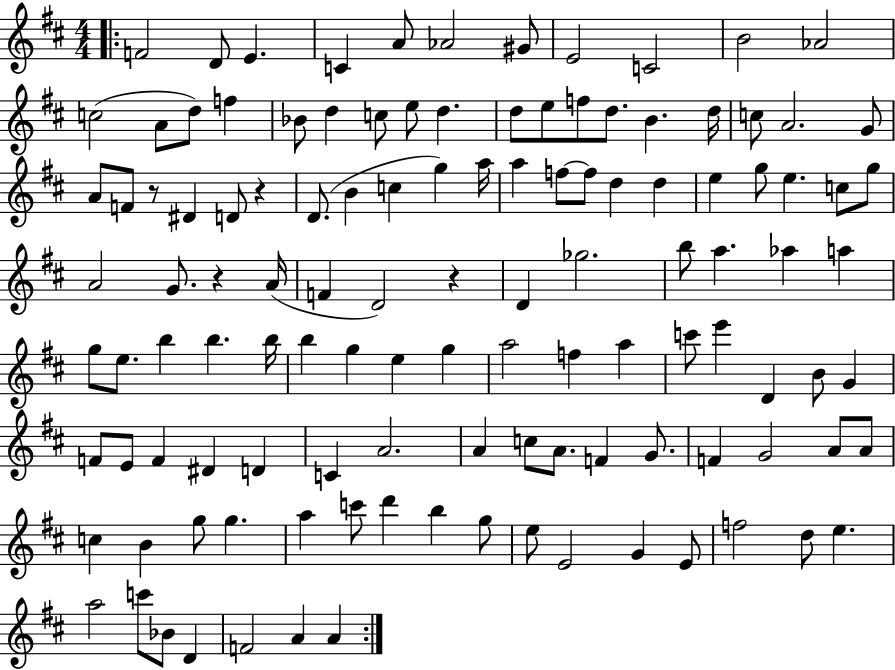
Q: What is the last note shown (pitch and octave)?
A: A4